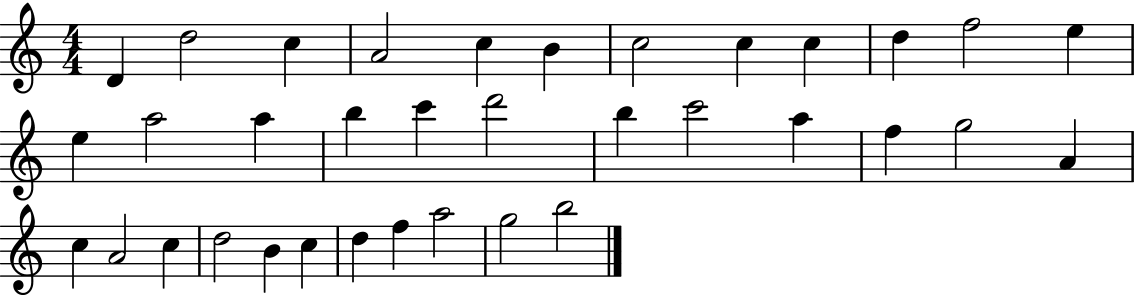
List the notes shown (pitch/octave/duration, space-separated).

D4/q D5/h C5/q A4/h C5/q B4/q C5/h C5/q C5/q D5/q F5/h E5/q E5/q A5/h A5/q B5/q C6/q D6/h B5/q C6/h A5/q F5/q G5/h A4/q C5/q A4/h C5/q D5/h B4/q C5/q D5/q F5/q A5/h G5/h B5/h